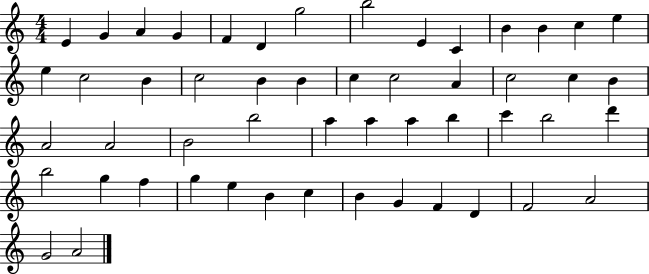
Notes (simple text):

E4/q G4/q A4/q G4/q F4/q D4/q G5/h B5/h E4/q C4/q B4/q B4/q C5/q E5/q E5/q C5/h B4/q C5/h B4/q B4/q C5/q C5/h A4/q C5/h C5/q B4/q A4/h A4/h B4/h B5/h A5/q A5/q A5/q B5/q C6/q B5/h D6/q B5/h G5/q F5/q G5/q E5/q B4/q C5/q B4/q G4/q F4/q D4/q F4/h A4/h G4/h A4/h